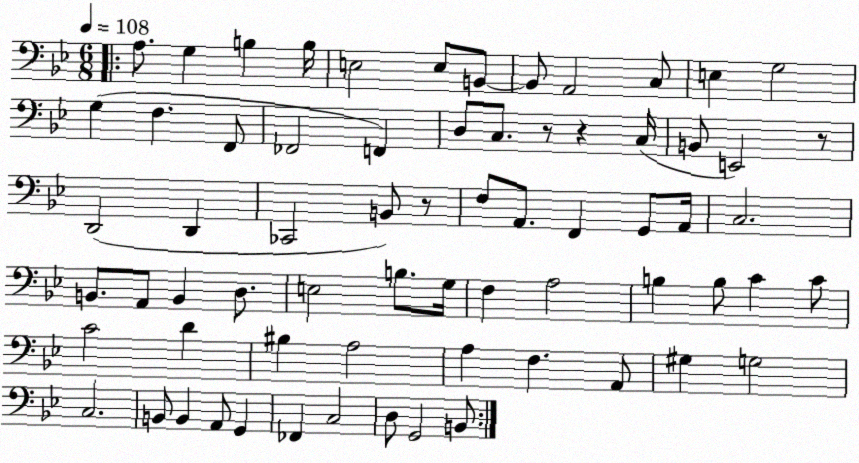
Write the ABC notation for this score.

X:1
T:
M:6/8
L:1/8
Q:1/4=108
K:Bb clef=bass
|: A,3/2 G,2 =B,2 =B,/2 | =E,4 =E, =B,,- | =B,, A,,4 C, | =E,2 G,4 |
(G,2 F,3 F,, | _F,,4 =F,,2) | D, C,3/2 z z2 (C,/2 | =B,, =E,,4) z |
(D,,4 D,,2 | _C,,4 =B,,) z | F, A,,3/2 F,,2 G,, A,,/2 | C,6 |
=B,,3/2 A,, =B,,2 D,3/2 | =E,4 =B,3/2 G,/2 | F,2 A,4 | =B,2 =B, C2 C |
C4 D2 | ^B,2 A,4 | A,2 F,3 A,, | ^G,2 =G,4 |
C,6 | =B,, =B,,2 A,, G,,2 | _F,,2 C,4 | D, G,,4 =B,, :|